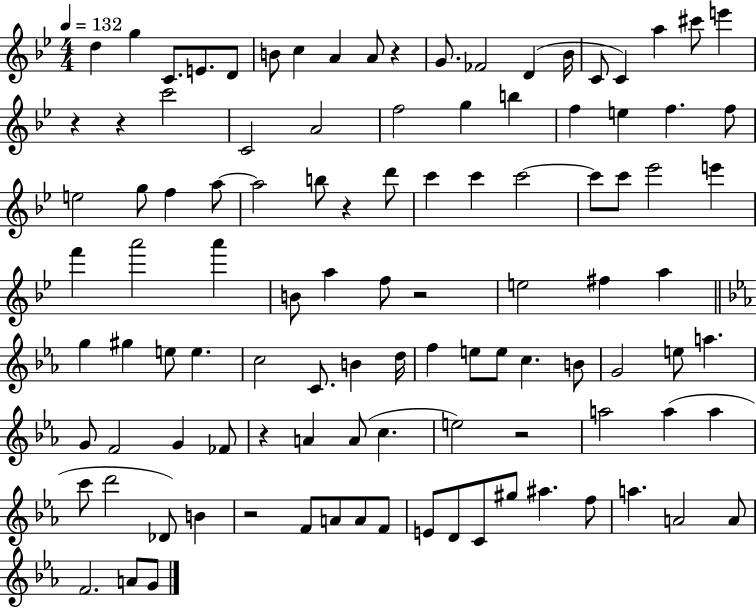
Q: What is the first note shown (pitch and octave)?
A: D5